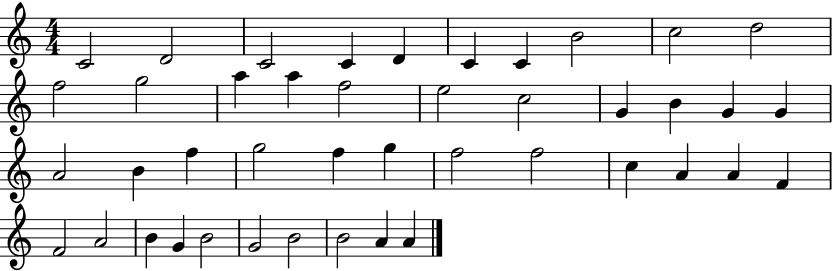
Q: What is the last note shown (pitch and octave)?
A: A4